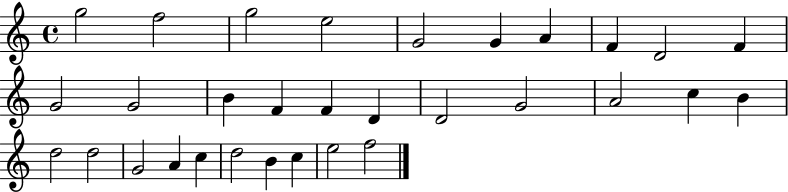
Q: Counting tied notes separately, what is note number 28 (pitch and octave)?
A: B4